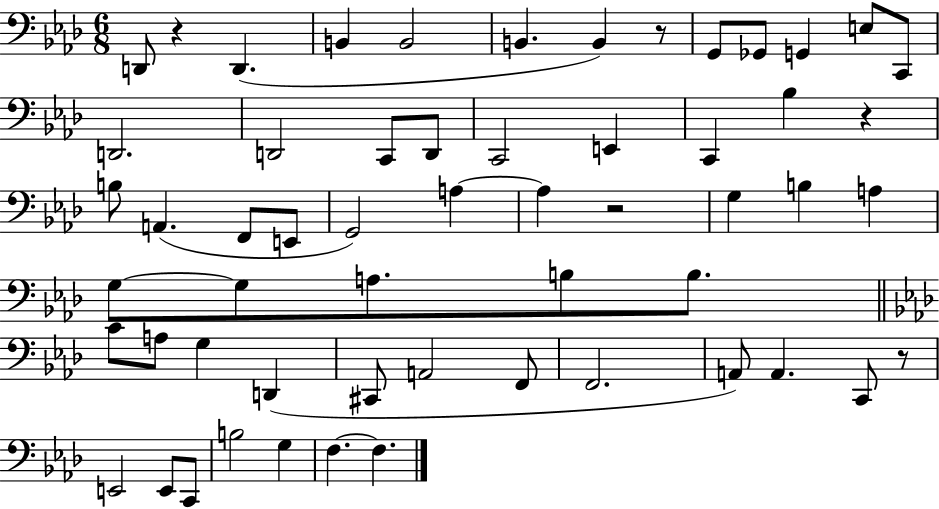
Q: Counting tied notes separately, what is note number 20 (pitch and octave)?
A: B3